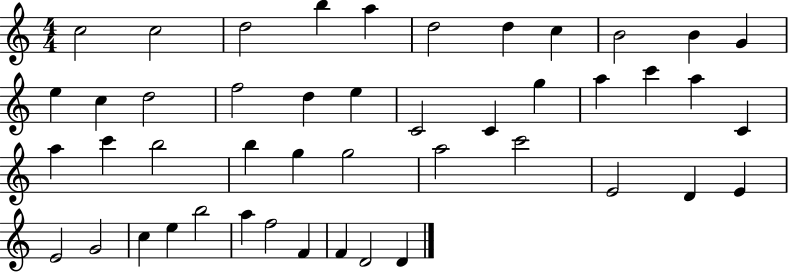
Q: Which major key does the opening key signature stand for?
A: C major